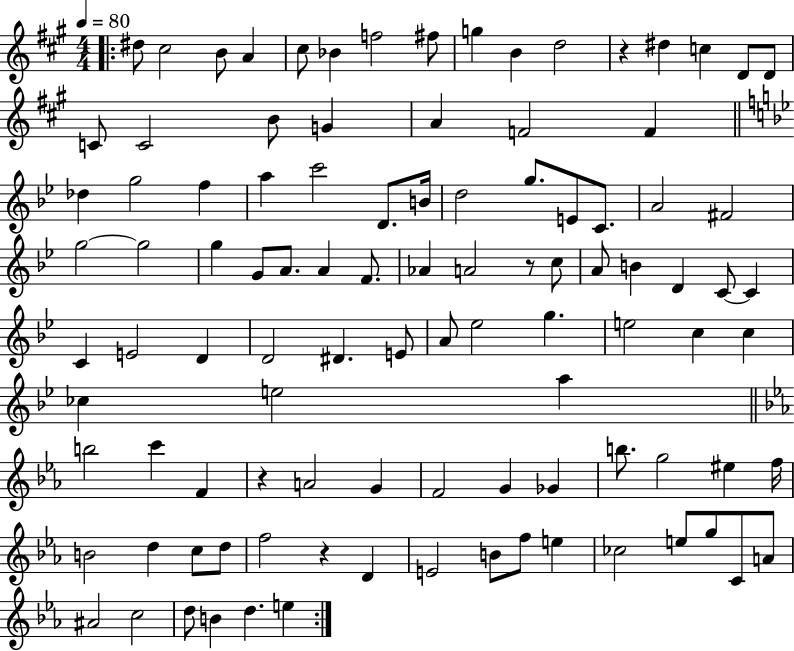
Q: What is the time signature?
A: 4/4